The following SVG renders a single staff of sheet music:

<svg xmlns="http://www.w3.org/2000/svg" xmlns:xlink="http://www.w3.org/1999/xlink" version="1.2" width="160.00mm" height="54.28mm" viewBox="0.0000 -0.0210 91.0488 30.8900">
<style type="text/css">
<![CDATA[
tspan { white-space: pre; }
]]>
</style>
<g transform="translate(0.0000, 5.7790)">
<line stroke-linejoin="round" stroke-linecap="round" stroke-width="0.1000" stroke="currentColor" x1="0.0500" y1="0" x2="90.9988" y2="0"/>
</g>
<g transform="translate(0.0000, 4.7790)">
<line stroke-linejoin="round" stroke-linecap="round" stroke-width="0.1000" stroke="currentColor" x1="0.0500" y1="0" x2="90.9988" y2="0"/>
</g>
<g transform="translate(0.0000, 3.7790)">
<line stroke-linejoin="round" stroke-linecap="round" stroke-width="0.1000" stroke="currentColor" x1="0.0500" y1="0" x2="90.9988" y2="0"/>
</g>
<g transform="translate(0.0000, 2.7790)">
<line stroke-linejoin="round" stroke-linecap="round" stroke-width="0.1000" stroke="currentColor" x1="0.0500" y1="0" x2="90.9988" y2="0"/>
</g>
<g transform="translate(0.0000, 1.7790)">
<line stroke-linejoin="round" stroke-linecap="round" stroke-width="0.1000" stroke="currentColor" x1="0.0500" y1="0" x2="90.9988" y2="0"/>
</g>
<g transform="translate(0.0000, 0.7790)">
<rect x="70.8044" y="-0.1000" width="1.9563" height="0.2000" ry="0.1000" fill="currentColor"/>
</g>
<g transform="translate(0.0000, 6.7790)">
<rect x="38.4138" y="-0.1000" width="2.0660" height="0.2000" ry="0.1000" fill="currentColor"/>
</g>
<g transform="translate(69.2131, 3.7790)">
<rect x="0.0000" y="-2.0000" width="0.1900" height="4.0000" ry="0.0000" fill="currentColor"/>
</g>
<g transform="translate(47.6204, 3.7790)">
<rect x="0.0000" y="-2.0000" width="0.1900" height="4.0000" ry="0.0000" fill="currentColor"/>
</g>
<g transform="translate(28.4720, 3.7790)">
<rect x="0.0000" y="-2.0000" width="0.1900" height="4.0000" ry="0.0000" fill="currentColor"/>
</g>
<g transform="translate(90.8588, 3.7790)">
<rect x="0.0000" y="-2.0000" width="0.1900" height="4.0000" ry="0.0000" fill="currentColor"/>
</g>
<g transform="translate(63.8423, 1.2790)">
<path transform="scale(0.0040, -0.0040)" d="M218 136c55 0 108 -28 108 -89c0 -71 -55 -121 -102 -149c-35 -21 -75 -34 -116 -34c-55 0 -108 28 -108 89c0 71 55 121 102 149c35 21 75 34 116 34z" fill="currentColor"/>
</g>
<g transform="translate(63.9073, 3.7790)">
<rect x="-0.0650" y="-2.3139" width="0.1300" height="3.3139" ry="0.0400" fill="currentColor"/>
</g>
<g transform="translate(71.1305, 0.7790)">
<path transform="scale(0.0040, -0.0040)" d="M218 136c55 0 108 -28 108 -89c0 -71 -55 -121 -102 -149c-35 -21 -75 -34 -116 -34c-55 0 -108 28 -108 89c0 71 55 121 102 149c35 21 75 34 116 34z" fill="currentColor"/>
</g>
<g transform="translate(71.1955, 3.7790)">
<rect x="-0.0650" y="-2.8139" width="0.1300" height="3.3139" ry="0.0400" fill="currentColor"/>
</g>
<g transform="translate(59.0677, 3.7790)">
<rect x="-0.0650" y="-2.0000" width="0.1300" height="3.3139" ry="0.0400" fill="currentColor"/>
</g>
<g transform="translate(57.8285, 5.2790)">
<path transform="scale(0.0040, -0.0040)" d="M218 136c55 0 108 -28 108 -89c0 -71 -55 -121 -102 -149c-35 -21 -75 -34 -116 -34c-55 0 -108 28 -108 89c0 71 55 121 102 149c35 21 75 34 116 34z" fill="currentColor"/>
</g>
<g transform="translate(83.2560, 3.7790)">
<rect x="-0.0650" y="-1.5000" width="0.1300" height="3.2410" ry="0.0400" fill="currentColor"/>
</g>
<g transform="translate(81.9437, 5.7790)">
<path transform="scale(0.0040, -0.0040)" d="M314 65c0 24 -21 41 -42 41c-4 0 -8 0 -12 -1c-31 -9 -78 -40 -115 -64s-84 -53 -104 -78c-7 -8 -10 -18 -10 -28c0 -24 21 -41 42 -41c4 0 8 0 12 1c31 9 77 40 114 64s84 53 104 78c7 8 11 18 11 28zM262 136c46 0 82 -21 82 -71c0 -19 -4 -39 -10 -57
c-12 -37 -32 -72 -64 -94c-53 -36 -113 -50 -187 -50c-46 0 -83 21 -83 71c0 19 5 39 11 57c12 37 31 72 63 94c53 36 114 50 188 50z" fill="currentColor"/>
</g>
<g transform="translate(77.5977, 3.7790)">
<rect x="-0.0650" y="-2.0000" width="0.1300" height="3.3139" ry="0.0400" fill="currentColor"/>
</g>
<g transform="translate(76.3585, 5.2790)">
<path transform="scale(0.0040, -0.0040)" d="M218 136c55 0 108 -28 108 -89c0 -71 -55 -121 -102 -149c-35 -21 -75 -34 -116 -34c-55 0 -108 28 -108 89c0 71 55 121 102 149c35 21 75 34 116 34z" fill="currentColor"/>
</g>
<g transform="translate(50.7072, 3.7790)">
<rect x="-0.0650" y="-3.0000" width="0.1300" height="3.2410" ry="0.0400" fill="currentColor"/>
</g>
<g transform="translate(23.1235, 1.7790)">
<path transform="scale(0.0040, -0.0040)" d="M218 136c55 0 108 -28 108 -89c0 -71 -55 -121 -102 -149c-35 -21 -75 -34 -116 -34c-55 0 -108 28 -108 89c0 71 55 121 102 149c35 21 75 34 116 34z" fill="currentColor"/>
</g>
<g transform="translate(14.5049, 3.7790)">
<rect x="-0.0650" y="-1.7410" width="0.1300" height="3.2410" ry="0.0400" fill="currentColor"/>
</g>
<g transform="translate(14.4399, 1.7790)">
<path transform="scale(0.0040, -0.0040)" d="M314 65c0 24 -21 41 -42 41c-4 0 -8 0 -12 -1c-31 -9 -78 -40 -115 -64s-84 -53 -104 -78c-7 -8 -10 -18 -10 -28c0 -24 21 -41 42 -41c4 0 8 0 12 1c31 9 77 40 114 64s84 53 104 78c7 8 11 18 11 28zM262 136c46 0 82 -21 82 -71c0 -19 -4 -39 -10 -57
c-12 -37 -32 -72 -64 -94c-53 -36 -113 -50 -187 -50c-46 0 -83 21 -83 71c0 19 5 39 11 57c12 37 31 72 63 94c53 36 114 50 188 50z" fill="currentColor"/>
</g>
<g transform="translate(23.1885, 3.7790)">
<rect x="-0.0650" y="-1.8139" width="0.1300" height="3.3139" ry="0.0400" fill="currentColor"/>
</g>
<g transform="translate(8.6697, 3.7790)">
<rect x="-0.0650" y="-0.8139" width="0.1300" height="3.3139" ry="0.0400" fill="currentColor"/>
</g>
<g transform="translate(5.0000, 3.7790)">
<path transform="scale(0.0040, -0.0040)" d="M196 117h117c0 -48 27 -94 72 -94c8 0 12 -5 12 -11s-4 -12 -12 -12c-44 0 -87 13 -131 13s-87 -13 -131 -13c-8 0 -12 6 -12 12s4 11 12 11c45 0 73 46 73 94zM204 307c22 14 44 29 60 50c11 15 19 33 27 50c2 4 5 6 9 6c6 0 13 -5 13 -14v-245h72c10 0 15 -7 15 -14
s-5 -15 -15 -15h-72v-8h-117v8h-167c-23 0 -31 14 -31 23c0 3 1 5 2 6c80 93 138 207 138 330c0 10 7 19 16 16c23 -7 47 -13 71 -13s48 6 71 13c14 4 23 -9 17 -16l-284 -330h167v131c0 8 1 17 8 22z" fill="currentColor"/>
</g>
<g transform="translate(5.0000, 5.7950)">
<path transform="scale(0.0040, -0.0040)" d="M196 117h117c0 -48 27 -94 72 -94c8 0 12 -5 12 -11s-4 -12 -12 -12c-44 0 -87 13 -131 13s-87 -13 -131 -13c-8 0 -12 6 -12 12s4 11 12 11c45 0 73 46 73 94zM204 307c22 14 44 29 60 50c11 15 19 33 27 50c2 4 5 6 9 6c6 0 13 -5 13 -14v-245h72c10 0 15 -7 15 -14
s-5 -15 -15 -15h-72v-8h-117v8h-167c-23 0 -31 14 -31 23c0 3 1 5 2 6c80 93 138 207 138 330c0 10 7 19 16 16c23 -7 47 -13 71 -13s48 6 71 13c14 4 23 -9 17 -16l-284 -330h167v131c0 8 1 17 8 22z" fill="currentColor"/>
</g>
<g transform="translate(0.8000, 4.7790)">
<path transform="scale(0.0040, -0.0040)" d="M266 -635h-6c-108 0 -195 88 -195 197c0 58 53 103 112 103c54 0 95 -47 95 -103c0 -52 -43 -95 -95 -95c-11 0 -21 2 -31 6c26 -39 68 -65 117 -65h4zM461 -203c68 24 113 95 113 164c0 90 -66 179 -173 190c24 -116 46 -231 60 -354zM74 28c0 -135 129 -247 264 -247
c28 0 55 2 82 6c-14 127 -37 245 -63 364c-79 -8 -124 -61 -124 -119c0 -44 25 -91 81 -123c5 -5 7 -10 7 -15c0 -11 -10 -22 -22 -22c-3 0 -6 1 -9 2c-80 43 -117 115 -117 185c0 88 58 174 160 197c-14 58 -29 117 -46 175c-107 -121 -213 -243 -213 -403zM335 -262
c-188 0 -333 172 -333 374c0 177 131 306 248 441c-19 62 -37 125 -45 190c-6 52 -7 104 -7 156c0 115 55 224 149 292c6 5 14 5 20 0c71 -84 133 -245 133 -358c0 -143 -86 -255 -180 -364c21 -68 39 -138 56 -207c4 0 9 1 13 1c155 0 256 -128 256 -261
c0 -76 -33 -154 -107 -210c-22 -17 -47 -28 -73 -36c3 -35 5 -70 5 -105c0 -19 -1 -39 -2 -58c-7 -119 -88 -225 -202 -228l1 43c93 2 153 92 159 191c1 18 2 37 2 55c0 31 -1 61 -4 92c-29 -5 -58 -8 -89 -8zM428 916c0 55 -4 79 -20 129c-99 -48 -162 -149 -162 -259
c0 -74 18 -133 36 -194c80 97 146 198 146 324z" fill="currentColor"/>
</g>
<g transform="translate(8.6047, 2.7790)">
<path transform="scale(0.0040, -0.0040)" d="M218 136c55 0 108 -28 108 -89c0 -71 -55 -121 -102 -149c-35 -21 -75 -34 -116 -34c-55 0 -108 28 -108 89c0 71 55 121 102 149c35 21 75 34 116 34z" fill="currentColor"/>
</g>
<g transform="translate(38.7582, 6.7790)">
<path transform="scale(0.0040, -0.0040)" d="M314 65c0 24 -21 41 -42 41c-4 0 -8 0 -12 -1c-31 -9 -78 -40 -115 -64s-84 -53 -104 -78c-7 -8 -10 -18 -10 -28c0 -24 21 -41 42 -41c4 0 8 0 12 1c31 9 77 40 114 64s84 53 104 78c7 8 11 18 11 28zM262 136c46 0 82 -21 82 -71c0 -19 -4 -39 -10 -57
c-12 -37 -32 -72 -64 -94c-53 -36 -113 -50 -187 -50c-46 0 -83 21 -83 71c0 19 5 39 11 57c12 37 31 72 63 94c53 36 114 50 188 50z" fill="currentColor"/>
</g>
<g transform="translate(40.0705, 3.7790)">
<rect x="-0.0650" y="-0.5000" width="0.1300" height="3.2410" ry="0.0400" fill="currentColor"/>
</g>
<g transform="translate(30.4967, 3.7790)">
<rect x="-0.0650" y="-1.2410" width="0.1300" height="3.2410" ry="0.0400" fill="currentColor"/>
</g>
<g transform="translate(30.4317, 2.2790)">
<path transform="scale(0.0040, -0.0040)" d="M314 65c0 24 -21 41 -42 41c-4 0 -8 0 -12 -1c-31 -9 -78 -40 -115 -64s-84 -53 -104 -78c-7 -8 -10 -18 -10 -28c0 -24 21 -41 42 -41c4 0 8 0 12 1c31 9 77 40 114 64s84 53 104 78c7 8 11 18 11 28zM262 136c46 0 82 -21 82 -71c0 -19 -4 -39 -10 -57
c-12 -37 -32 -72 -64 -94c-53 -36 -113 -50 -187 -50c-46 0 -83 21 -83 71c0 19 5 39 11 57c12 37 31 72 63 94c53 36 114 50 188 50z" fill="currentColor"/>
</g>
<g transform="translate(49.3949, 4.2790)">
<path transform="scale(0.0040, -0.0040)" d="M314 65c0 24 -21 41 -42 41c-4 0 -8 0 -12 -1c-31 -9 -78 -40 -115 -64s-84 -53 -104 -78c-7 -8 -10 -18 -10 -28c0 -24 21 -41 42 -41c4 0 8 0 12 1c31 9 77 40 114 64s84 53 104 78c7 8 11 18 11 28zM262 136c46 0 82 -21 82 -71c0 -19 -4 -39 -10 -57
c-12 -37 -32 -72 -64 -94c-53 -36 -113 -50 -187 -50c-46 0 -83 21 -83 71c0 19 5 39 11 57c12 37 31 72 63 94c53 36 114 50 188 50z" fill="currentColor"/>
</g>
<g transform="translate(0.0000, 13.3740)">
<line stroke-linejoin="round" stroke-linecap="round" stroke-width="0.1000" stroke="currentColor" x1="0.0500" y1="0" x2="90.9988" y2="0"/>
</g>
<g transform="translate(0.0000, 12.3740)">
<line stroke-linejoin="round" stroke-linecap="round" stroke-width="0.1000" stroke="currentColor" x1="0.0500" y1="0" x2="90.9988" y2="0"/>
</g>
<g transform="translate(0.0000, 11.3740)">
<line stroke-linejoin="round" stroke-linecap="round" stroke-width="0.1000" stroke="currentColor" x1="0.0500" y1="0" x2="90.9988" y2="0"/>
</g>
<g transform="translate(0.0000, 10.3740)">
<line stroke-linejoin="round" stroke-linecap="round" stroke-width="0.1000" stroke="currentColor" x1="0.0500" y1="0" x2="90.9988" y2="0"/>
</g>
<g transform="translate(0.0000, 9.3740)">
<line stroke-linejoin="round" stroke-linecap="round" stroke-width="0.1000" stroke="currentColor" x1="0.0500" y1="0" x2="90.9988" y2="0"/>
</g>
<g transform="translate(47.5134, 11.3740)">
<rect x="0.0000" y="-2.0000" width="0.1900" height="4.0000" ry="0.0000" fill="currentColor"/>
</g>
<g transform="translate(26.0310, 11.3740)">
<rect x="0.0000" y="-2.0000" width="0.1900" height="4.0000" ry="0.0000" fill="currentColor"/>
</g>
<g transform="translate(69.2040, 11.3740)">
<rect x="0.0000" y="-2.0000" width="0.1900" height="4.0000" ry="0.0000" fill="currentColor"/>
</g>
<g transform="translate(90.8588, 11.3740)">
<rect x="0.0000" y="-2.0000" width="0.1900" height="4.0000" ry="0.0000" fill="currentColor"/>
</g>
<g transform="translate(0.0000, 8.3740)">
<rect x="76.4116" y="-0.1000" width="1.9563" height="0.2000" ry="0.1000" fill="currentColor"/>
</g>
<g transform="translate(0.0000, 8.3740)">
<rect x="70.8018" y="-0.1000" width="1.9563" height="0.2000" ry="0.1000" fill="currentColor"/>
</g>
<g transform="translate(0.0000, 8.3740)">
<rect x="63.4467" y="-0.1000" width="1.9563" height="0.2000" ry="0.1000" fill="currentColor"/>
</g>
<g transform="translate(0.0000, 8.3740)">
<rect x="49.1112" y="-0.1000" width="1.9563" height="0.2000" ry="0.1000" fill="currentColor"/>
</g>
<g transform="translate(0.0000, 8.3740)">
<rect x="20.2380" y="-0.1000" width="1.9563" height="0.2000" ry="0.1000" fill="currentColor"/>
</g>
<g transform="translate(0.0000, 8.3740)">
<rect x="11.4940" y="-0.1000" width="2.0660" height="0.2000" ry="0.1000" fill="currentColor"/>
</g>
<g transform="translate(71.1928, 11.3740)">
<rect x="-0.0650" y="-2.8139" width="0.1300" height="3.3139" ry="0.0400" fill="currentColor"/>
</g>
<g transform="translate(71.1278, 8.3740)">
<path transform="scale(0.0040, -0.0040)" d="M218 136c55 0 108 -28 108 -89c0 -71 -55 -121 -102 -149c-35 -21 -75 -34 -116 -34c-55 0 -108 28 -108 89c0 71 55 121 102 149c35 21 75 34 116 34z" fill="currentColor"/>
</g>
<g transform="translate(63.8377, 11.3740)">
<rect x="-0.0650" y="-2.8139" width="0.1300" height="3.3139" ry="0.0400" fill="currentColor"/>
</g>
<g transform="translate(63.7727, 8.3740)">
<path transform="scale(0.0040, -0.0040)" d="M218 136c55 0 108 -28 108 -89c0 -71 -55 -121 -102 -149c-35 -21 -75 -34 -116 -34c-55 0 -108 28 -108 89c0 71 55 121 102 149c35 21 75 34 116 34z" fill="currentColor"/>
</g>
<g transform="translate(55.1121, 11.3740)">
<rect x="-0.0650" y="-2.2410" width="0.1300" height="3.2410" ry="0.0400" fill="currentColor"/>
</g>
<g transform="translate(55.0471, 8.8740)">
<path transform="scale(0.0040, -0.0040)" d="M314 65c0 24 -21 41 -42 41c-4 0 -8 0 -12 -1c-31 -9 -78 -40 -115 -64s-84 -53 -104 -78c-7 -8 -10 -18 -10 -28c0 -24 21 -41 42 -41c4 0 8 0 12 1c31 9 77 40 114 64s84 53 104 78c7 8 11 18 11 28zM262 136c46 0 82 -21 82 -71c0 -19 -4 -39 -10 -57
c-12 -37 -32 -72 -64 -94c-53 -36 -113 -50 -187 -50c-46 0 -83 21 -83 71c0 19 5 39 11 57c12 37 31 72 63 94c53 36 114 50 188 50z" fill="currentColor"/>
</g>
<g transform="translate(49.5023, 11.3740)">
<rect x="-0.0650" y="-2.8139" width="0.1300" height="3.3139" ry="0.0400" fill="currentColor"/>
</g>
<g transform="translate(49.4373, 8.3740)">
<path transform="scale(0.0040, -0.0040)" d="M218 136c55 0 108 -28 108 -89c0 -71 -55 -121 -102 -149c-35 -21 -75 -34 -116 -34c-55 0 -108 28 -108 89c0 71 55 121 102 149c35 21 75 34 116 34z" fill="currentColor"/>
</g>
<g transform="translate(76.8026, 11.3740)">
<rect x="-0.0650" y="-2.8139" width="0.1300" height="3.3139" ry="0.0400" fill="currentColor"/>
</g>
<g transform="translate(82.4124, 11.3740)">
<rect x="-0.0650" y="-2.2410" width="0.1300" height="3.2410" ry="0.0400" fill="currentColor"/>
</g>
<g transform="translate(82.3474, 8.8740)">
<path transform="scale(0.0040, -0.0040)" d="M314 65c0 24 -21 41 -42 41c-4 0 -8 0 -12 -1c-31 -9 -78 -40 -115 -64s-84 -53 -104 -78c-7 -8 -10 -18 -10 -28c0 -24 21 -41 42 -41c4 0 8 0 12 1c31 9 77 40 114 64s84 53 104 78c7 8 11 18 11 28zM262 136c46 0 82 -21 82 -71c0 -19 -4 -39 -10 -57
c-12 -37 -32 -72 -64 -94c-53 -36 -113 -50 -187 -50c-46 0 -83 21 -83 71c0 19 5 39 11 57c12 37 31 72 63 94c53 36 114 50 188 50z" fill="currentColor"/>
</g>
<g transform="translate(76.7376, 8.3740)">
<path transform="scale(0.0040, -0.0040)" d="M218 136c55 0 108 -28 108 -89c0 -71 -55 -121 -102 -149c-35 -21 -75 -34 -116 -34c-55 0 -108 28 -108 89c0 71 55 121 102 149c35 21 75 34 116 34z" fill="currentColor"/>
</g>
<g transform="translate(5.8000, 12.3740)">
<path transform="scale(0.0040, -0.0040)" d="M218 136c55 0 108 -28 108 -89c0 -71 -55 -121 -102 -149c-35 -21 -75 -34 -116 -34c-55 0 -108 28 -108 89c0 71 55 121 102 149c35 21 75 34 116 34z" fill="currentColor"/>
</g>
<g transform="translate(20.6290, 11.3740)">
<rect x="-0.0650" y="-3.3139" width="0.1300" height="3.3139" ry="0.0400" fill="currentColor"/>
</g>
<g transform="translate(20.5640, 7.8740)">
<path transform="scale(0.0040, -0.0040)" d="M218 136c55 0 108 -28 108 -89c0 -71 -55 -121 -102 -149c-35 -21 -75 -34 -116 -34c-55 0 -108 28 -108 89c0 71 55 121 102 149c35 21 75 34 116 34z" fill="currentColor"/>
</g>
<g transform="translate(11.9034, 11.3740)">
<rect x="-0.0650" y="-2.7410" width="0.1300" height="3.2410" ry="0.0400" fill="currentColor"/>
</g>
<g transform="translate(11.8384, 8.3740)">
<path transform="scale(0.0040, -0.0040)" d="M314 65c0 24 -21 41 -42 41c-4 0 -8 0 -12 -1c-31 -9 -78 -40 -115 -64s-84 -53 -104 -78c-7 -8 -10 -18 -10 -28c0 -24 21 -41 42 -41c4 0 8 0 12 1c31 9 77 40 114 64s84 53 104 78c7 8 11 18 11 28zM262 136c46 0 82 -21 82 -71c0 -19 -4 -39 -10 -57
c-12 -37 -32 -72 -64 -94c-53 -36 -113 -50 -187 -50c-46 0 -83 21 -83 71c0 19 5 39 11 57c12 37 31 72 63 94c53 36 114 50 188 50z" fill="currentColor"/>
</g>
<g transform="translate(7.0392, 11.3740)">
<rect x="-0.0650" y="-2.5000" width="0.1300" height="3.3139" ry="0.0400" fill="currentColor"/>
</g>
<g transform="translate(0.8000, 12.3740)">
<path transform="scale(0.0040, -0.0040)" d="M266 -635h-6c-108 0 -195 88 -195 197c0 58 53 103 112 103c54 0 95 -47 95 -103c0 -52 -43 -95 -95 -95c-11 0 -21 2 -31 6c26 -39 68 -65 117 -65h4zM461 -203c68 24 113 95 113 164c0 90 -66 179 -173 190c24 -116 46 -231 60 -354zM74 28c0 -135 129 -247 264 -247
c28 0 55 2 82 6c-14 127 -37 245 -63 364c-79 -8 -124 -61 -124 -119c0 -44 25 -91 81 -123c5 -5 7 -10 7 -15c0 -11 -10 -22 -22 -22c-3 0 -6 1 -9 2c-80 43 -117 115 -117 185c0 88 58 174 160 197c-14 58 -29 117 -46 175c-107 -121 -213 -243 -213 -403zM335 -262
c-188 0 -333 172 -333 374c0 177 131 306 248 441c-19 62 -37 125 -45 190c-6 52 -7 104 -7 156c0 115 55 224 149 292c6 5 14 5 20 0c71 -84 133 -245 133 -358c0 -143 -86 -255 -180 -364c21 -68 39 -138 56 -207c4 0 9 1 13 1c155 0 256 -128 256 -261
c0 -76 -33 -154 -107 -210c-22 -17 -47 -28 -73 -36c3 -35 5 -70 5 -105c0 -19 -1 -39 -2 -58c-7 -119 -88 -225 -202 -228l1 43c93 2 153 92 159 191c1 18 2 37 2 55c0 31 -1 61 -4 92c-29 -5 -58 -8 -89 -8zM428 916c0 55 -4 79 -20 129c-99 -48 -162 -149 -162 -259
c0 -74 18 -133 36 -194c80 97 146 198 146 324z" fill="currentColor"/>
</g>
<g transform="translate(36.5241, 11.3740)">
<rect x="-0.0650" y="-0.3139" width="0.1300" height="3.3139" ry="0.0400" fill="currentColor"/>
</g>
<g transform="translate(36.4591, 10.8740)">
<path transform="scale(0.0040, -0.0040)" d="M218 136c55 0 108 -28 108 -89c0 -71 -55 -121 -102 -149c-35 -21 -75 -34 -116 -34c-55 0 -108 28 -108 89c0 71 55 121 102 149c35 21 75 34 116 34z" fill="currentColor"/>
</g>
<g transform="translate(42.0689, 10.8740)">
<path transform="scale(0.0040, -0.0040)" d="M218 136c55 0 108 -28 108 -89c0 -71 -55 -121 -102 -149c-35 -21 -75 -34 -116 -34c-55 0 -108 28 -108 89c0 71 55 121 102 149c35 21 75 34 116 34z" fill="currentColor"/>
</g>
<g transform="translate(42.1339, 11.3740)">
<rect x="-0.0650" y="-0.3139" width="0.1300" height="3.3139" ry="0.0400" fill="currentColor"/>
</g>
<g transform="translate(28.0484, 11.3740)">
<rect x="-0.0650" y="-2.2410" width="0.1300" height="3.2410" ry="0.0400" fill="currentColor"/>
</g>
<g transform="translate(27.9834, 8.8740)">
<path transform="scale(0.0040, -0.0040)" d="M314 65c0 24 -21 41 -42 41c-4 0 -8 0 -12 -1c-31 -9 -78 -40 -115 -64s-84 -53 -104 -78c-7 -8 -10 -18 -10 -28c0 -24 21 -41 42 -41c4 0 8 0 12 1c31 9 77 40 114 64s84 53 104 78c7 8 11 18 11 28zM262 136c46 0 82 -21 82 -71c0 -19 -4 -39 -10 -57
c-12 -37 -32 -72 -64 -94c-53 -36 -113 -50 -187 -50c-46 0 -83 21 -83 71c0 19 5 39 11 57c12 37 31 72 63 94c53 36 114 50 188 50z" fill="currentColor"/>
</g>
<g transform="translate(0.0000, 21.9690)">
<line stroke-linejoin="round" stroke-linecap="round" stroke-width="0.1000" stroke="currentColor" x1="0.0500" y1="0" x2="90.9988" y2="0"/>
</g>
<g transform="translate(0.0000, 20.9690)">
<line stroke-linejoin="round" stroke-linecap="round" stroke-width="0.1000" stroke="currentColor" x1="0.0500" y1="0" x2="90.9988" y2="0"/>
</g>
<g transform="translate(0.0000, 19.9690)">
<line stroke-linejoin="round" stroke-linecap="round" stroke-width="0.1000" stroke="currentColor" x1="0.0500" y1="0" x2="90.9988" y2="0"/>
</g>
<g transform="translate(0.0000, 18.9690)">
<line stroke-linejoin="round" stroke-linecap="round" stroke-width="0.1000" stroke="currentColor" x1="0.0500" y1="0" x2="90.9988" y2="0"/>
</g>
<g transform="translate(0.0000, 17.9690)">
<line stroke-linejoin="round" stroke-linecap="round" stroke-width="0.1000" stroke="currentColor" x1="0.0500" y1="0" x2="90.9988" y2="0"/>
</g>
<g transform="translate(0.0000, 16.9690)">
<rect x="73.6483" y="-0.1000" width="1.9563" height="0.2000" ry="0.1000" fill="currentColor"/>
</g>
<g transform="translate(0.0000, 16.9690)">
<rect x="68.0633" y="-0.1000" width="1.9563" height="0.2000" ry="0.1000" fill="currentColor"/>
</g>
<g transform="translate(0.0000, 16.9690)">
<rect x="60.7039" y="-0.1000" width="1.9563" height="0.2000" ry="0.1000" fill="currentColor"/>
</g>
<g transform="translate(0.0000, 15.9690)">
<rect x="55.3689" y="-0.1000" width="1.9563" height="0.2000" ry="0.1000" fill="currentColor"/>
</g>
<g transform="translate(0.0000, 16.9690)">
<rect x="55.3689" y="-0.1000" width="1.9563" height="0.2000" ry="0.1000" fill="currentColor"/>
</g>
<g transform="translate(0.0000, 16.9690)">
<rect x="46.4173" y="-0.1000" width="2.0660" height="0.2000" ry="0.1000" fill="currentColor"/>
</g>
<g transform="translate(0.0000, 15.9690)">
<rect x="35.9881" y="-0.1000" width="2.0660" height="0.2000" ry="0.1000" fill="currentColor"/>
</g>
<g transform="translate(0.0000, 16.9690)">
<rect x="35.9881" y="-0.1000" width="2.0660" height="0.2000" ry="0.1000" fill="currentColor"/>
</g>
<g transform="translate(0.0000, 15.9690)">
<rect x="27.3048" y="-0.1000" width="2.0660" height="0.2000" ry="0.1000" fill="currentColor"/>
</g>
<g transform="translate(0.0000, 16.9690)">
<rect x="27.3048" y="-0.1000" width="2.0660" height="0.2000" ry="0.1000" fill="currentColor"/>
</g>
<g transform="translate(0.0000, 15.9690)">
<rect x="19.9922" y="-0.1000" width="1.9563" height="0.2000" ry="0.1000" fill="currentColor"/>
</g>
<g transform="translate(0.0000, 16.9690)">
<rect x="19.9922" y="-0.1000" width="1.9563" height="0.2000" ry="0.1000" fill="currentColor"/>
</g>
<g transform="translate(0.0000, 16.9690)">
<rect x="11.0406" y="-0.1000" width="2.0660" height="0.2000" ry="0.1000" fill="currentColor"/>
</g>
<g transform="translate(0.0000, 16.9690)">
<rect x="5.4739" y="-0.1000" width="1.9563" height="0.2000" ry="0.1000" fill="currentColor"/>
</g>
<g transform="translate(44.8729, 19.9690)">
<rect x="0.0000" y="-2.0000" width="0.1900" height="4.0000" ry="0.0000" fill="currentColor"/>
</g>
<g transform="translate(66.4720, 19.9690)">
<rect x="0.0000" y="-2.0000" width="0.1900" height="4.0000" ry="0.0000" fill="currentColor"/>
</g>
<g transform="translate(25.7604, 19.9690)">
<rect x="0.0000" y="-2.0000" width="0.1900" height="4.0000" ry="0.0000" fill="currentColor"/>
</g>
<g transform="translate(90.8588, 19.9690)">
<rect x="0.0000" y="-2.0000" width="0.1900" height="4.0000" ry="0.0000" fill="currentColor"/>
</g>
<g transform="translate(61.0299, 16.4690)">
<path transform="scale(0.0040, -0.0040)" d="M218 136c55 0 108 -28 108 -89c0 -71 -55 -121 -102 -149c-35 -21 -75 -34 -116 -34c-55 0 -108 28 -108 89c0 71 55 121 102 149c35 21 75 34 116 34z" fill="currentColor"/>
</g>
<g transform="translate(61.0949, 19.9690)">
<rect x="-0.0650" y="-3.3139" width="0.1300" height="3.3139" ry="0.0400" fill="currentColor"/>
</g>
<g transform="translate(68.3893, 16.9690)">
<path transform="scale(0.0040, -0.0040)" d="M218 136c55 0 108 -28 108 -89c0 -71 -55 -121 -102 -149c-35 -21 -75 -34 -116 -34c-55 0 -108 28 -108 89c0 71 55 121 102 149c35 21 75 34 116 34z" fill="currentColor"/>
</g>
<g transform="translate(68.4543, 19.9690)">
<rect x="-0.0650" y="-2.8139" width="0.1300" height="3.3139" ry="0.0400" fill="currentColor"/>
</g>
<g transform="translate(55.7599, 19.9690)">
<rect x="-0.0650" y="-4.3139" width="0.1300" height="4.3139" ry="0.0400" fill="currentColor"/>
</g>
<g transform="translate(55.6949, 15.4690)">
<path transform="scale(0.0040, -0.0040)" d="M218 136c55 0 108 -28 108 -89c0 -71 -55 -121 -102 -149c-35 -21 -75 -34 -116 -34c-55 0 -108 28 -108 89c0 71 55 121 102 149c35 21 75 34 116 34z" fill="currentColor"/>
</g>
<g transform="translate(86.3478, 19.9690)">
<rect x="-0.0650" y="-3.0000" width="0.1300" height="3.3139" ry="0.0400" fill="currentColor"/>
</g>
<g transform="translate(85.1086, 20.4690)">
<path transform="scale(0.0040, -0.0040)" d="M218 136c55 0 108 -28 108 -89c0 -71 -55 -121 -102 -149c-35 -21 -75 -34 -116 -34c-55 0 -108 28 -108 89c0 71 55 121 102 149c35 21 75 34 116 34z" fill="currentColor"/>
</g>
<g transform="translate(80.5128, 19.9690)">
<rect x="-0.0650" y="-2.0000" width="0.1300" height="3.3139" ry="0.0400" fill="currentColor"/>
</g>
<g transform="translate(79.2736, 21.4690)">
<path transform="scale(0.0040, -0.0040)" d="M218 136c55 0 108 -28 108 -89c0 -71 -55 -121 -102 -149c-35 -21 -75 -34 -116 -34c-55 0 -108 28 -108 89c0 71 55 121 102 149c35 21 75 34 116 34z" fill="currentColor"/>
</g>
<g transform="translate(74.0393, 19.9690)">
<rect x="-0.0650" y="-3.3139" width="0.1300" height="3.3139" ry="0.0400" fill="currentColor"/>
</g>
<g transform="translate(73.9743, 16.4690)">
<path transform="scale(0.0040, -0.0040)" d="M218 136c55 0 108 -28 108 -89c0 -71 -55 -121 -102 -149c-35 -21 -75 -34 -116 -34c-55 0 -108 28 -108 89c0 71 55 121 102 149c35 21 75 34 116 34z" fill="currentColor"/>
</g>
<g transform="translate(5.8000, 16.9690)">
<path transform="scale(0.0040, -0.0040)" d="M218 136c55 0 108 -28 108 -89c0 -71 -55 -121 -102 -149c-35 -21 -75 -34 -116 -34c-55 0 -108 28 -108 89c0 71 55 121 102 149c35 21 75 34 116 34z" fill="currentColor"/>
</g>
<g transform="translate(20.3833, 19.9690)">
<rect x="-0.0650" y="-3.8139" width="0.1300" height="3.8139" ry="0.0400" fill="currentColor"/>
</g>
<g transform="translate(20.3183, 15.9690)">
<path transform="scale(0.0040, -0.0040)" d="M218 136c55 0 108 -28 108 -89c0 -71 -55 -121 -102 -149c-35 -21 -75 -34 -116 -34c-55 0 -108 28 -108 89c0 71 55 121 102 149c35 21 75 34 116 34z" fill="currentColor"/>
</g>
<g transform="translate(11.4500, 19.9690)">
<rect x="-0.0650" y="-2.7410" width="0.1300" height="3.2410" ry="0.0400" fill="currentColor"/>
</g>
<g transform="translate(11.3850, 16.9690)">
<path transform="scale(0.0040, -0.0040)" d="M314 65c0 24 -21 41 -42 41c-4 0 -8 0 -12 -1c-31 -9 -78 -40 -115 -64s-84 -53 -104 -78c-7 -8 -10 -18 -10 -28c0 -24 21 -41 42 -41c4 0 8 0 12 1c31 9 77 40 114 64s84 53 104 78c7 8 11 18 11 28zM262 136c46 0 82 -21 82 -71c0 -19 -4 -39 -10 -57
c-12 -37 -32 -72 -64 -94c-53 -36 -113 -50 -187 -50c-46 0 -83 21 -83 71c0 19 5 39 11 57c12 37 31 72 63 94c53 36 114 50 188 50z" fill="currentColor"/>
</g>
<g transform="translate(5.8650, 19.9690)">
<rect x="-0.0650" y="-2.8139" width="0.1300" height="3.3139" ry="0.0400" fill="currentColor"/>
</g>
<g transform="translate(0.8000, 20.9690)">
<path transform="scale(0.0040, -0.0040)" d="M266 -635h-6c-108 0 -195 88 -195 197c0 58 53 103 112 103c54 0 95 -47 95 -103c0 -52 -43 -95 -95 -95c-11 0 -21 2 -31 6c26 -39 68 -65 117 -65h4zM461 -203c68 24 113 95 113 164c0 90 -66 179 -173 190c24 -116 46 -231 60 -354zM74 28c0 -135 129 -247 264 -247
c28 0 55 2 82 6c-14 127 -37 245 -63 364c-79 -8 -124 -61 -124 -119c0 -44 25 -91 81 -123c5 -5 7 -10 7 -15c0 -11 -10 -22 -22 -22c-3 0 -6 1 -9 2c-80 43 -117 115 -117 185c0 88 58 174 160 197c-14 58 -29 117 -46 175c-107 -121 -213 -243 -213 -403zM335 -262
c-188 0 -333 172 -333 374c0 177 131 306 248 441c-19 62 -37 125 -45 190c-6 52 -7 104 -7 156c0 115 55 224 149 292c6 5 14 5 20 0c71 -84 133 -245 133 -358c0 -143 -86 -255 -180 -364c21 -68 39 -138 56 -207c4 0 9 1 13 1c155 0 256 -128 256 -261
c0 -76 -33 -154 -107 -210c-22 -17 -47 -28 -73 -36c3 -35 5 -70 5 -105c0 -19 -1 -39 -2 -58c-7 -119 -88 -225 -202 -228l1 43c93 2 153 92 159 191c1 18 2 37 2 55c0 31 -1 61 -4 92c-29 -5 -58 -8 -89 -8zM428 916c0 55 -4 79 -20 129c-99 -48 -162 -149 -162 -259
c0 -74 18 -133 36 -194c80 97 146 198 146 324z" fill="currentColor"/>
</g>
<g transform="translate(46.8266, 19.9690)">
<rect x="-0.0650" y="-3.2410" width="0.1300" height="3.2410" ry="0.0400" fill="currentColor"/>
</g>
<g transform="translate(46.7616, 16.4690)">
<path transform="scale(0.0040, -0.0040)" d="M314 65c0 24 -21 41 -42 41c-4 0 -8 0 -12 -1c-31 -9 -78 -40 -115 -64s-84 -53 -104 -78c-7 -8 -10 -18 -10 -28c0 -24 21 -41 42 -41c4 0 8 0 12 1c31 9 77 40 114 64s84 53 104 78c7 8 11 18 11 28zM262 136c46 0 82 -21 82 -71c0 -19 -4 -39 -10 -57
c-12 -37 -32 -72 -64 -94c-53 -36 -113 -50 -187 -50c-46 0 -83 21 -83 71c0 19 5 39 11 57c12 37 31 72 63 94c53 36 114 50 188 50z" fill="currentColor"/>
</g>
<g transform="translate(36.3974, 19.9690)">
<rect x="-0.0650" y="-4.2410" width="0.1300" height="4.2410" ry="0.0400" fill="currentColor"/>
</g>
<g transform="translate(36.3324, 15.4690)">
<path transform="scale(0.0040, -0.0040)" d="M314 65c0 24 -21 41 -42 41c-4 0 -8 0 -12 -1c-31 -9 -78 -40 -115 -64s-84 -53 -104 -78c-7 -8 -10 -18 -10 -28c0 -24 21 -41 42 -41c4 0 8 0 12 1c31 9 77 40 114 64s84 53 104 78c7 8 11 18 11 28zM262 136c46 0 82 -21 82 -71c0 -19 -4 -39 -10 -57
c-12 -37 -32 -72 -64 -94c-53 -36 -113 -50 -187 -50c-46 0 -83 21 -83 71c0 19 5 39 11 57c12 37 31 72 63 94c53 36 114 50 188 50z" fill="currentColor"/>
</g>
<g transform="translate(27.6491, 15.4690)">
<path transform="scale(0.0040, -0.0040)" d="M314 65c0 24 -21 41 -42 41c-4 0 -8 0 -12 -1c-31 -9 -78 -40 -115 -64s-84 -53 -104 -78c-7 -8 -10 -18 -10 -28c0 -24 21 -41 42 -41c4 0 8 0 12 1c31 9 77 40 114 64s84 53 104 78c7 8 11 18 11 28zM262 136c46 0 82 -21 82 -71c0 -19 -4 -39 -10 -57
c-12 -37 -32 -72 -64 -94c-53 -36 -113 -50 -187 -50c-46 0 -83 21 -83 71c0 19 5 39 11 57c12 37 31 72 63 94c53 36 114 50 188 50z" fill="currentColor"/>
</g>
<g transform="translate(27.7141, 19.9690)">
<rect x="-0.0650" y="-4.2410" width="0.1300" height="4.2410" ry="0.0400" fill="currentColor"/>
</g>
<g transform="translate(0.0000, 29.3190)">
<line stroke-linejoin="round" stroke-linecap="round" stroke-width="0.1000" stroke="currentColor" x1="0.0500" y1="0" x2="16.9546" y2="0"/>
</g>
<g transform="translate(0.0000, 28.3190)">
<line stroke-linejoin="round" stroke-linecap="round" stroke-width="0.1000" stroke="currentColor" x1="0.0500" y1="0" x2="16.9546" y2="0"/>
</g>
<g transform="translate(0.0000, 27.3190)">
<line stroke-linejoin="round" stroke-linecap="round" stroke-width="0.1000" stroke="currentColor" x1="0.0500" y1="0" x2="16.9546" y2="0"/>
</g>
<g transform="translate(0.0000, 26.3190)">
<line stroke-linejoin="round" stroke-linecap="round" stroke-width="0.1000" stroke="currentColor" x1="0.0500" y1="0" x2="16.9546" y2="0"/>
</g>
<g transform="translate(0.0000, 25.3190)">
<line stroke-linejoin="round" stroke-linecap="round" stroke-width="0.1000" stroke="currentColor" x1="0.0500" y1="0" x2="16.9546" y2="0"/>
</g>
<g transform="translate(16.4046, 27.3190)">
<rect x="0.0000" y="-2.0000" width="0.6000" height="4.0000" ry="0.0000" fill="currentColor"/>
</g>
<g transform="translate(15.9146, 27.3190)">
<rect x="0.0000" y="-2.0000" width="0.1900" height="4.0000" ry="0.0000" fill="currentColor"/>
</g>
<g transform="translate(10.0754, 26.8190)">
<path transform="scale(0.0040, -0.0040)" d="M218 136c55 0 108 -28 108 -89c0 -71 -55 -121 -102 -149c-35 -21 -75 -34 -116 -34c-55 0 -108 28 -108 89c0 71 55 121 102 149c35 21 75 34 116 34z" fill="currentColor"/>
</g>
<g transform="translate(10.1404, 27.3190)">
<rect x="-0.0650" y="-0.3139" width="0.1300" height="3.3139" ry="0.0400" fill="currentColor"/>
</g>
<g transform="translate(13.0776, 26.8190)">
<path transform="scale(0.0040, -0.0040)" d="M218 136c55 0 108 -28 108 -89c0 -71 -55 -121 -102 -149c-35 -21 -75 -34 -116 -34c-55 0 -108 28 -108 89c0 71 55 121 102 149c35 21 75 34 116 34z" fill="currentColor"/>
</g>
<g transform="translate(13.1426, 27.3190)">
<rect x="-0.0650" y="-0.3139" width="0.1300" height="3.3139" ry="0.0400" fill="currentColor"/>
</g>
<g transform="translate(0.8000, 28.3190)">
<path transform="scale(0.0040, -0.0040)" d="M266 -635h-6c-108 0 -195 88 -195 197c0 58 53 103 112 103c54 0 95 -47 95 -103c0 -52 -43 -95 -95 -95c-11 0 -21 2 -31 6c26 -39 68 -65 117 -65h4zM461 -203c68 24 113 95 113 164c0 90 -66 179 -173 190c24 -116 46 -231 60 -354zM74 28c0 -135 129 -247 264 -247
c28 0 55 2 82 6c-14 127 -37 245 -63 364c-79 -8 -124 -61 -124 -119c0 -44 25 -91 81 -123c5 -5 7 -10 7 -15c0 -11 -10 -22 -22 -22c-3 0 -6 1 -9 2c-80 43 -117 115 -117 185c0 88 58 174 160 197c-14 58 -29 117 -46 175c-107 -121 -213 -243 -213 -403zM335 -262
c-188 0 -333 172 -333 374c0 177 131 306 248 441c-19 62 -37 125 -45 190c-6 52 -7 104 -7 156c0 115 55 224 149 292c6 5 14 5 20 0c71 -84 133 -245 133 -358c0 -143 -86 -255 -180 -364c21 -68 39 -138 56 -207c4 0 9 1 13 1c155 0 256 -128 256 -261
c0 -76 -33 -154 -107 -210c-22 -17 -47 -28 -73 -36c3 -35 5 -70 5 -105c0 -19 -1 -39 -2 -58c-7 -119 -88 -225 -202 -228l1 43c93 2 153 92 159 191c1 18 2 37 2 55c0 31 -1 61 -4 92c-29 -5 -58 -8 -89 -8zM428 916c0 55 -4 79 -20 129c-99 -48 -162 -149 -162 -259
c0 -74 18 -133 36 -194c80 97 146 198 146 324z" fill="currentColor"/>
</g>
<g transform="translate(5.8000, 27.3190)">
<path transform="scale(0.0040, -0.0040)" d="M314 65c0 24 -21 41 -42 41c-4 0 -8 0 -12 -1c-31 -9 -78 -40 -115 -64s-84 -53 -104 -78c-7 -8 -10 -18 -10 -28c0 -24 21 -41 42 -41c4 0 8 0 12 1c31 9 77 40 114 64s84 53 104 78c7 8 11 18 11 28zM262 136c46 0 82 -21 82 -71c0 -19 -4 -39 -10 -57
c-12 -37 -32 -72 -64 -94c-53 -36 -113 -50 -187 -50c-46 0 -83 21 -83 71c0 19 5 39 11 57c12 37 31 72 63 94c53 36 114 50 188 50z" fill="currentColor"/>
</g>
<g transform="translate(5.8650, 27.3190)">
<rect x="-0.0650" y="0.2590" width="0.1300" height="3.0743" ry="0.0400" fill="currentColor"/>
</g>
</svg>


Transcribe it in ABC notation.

X:1
T:
M:4/4
L:1/8
K:C
d2 f4 f2 | e4 C4 | A4 F2 g2 | a2 F2 E4 |
G2 a4 b2 | g4 c2 c2 | a2 g4 a2 | a2 a2 g4 |
a2 a4 c'2 | d'4 d'4 | b4 d'2 b2 | a2 b2 F2 A2 |
B4 c2 c2 |]